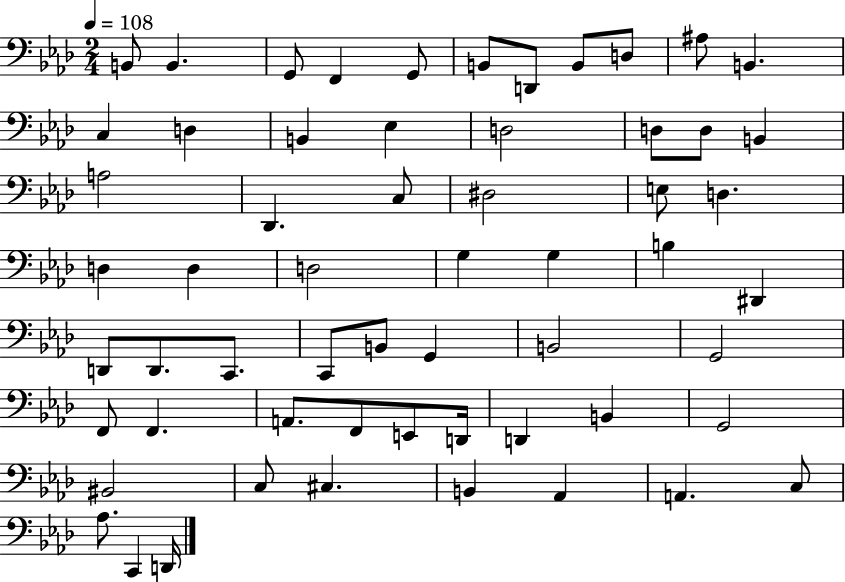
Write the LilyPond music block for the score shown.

{
  \clef bass
  \numericTimeSignature
  \time 2/4
  \key aes \major
  \tempo 4 = 108
  b,8 b,4. | g,8 f,4 g,8 | b,8 d,8 b,8 d8 | ais8 b,4. | \break c4 d4 | b,4 ees4 | d2 | d8 d8 b,4 | \break a2 | des,4. c8 | dis2 | e8 d4. | \break d4 d4 | d2 | g4 g4 | b4 dis,4 | \break d,8 d,8. c,8. | c,8 b,8 g,4 | b,2 | g,2 | \break f,8 f,4. | a,8. f,8 e,8 d,16 | d,4 b,4 | g,2 | \break bis,2 | c8 cis4. | b,4 aes,4 | a,4. c8 | \break aes8. c,4 d,16 | \bar "|."
}